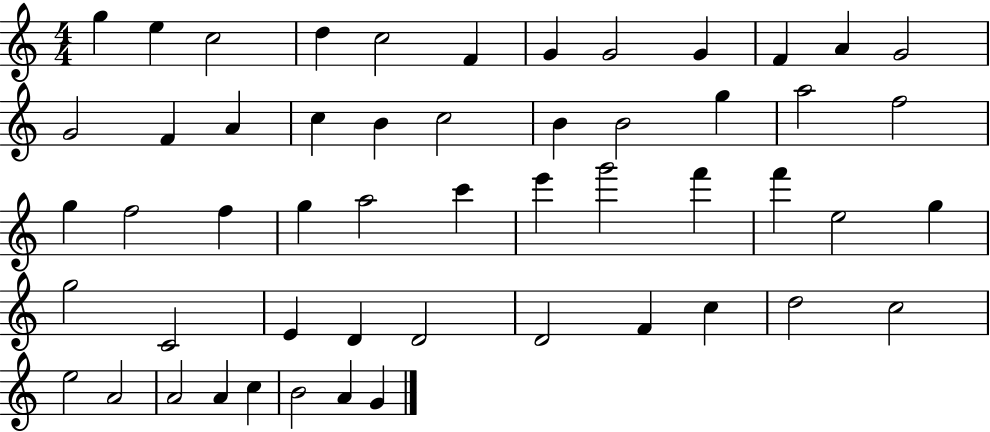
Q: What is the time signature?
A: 4/4